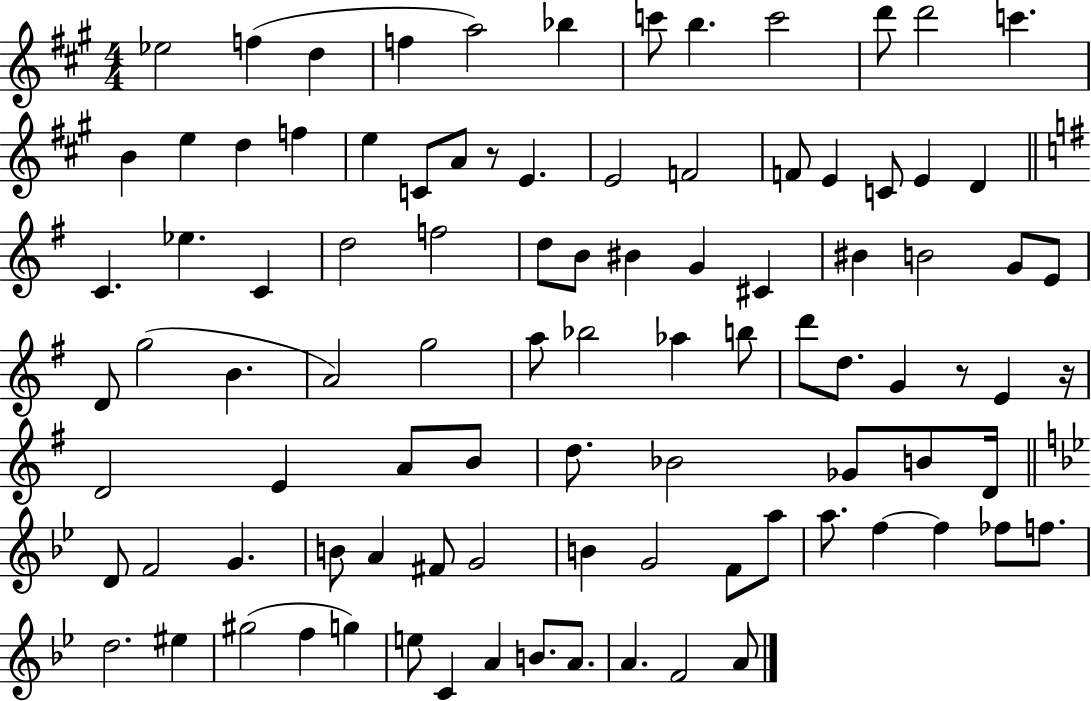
{
  \clef treble
  \numericTimeSignature
  \time 4/4
  \key a \major
  ees''2 f''4( d''4 | f''4 a''2) bes''4 | c'''8 b''4. c'''2 | d'''8 d'''2 c'''4. | \break b'4 e''4 d''4 f''4 | e''4 c'8 a'8 r8 e'4. | e'2 f'2 | f'8 e'4 c'8 e'4 d'4 | \break \bar "||" \break \key g \major c'4. ees''4. c'4 | d''2 f''2 | d''8 b'8 bis'4 g'4 cis'4 | bis'4 b'2 g'8 e'8 | \break d'8 g''2( b'4. | a'2) g''2 | a''8 bes''2 aes''4 b''8 | d'''8 d''8. g'4 r8 e'4 r16 | \break d'2 e'4 a'8 b'8 | d''8. bes'2 ges'8 b'8 d'16 | \bar "||" \break \key bes \major d'8 f'2 g'4. | b'8 a'4 fis'8 g'2 | b'4 g'2 f'8 a''8 | a''8. f''4~ f''4 fes''8 f''8. | \break d''2. eis''4 | gis''2( f''4 g''4) | e''8 c'4 a'4 b'8. a'8. | a'4. f'2 a'8 | \break \bar "|."
}